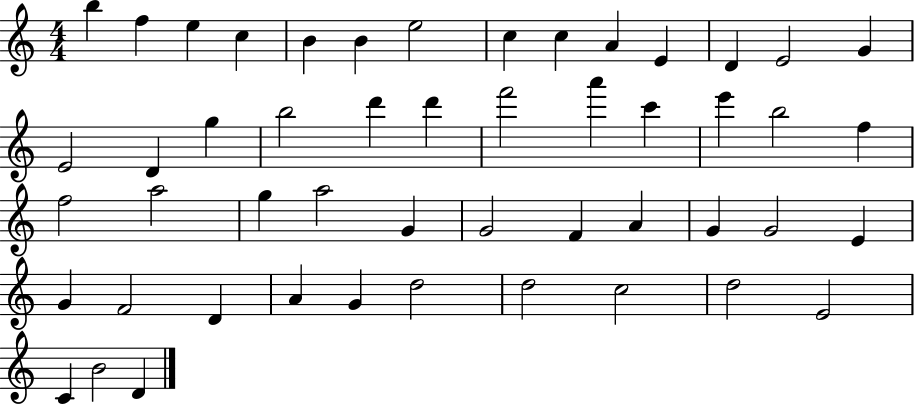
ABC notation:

X:1
T:
M:4/4
L:1/8
K:C
b2 f2 e2 c2 | B2 B2 e4 | c2 c2 A2 E2 | D2 E4 G2 |
E4 D2 g2 | b4 d'2 d'2 | f'4 a'2 c'2 | e'2 b4 f2 |
f4 a4 | g2 a4 G2 | G4 F2 A2 | G2 G4 E2 |
G2 F4 D2 | A2 G2 d4 | d4 c4 | d4 E4 |
C2 B4 D2 |]